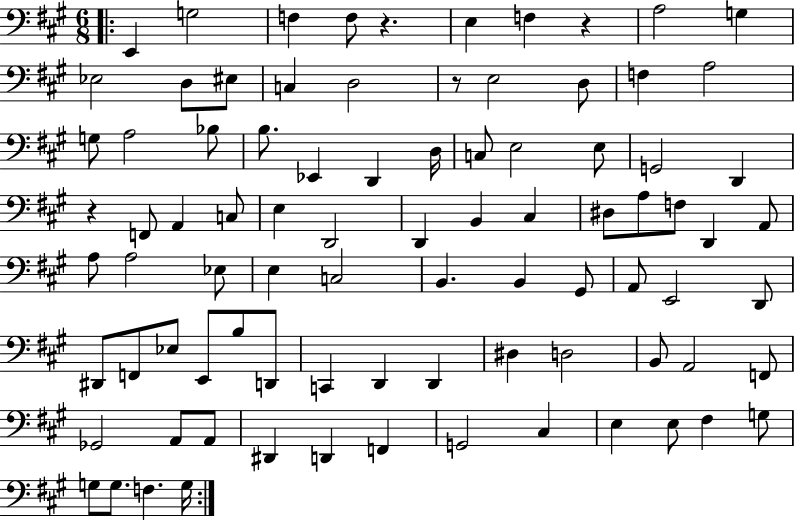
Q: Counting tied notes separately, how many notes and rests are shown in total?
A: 87